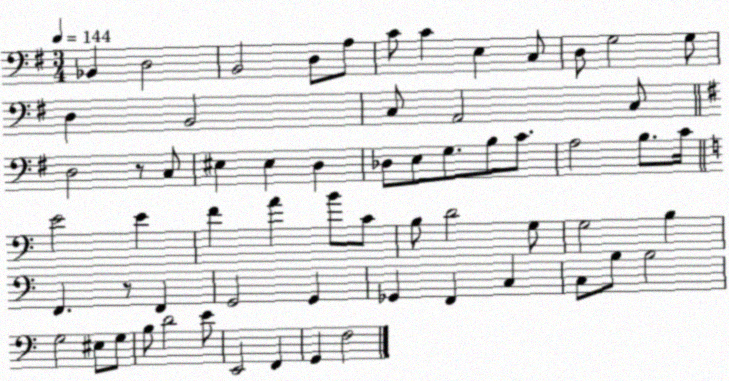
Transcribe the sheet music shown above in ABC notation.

X:1
T:
M:3/4
L:1/8
Q:1/4=144
K:G clef=bass
_B,,2 D,4 | B,,4 D, A, | C C2 E,2 C, | D, G,4 G, |
D,2 B,,4 | C, A,,4 C, ||
K:Em clef=bass
D,4 z C, | ^E,2 ^E,2 D,2 | _D, E, G,3/2 B, C3/2 | A,4 B,3/2 C/2 ||
K:C clef=bass
E4 E2 | F2 A2 B C | B, D4 G, | G,4 B,2 |
F,,3 z F,,2 | G,,4 G,,2 | _G,,2 F,,2 C,2 | C, B, B,4 |
G,4 ^E, G, | B, D4 E | E,,4 F,,2 | G,,2 F,4 |]